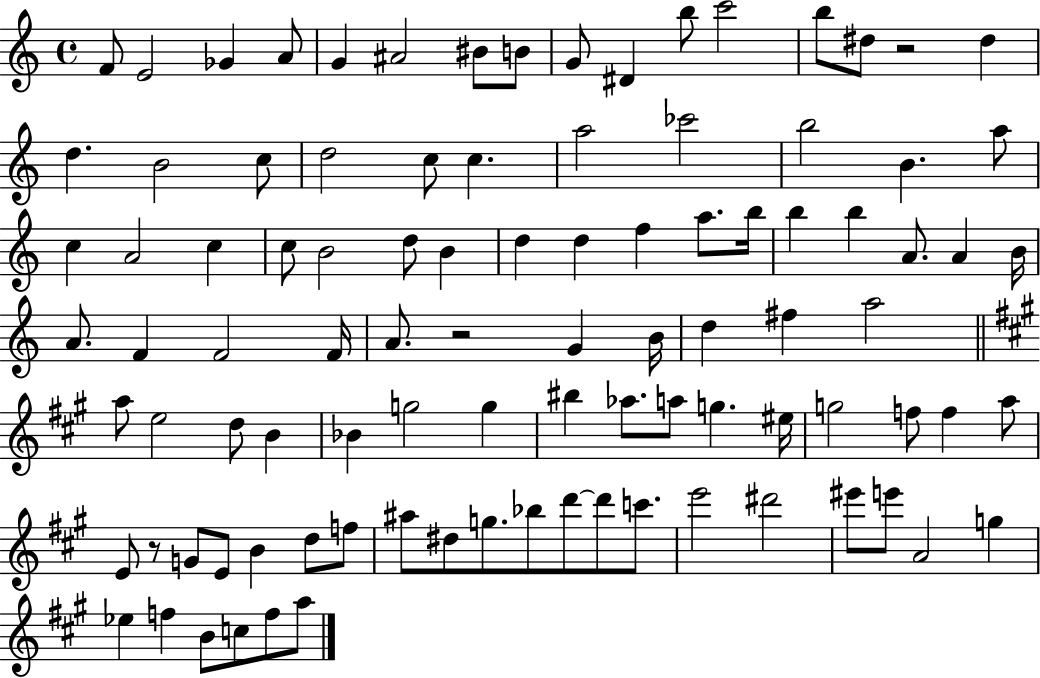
{
  \clef treble
  \time 4/4
  \defaultTimeSignature
  \key c \major
  f'8 e'2 ges'4 a'8 | g'4 ais'2 bis'8 b'8 | g'8 dis'4 b''8 c'''2 | b''8 dis''8 r2 dis''4 | \break d''4. b'2 c''8 | d''2 c''8 c''4. | a''2 ces'''2 | b''2 b'4. a''8 | \break c''4 a'2 c''4 | c''8 b'2 d''8 b'4 | d''4 d''4 f''4 a''8. b''16 | b''4 b''4 a'8. a'4 b'16 | \break a'8. f'4 f'2 f'16 | a'8. r2 g'4 b'16 | d''4 fis''4 a''2 | \bar "||" \break \key a \major a''8 e''2 d''8 b'4 | bes'4 g''2 g''4 | bis''4 aes''8. a''8 g''4. eis''16 | g''2 f''8 f''4 a''8 | \break e'8 r8 g'8 e'8 b'4 d''8 f''8 | ais''8 dis''8 g''8. bes''8 d'''8~ d'''8 c'''8. | e'''2 dis'''2 | eis'''8 e'''8 a'2 g''4 | \break ees''4 f''4 b'8 c''8 f''8 a''8 | \bar "|."
}